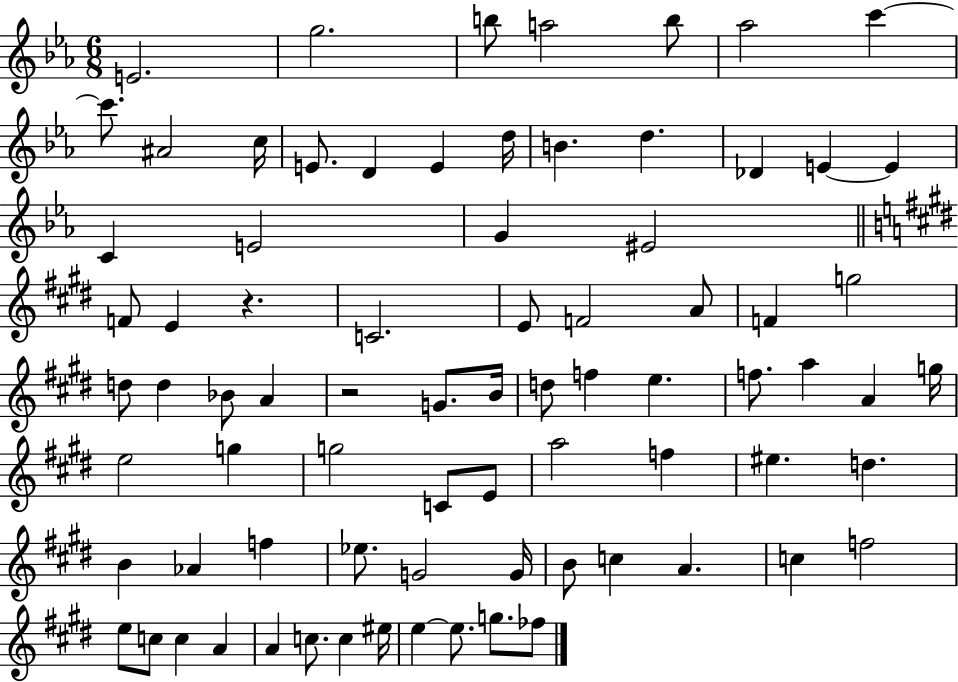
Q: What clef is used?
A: treble